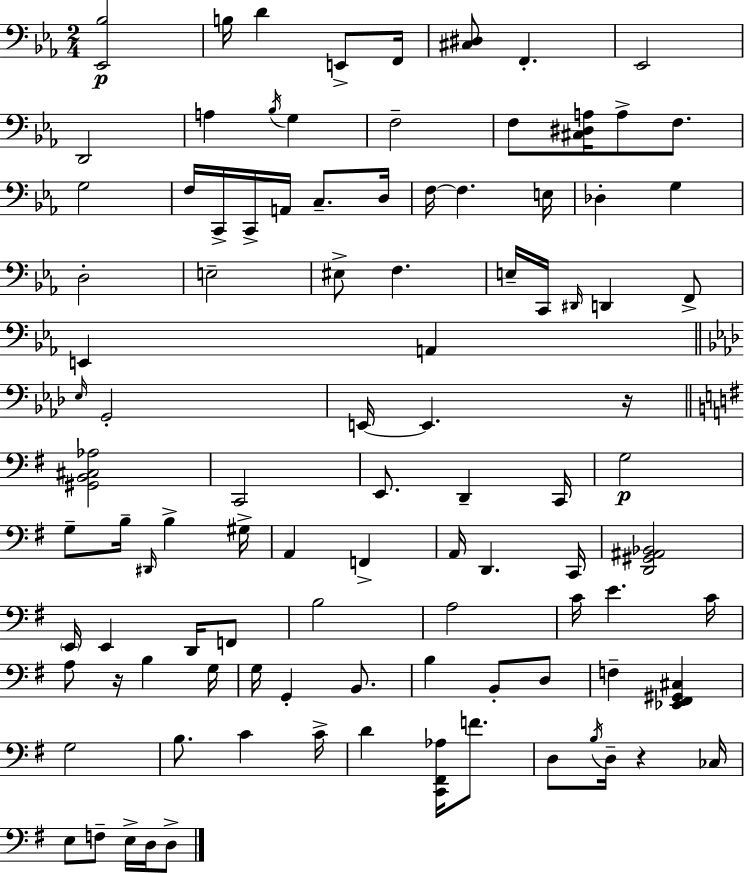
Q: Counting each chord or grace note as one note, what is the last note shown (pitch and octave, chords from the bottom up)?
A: D3